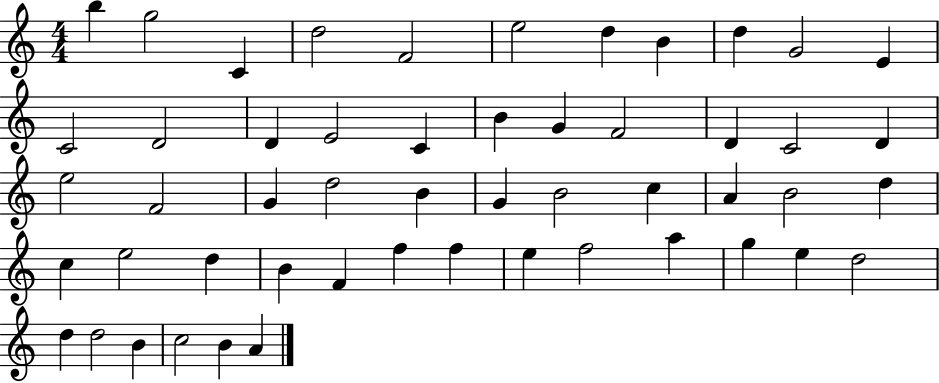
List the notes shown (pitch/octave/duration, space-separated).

B5/q G5/h C4/q D5/h F4/h E5/h D5/q B4/q D5/q G4/h E4/q C4/h D4/h D4/q E4/h C4/q B4/q G4/q F4/h D4/q C4/h D4/q E5/h F4/h G4/q D5/h B4/q G4/q B4/h C5/q A4/q B4/h D5/q C5/q E5/h D5/q B4/q F4/q F5/q F5/q E5/q F5/h A5/q G5/q E5/q D5/h D5/q D5/h B4/q C5/h B4/q A4/q